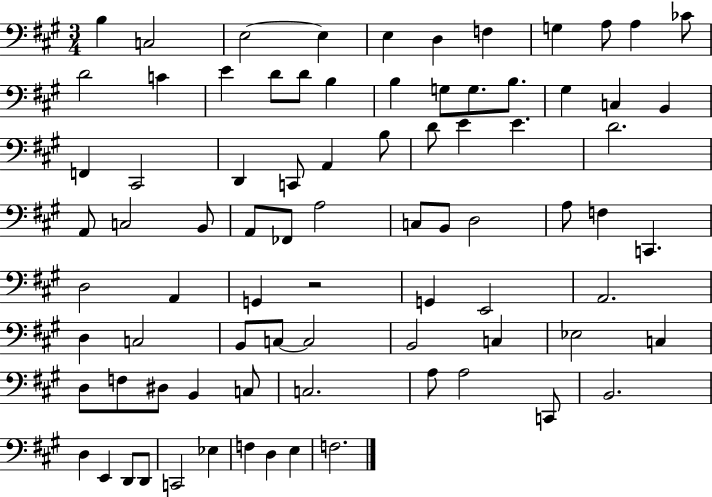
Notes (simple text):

B3/q C3/h E3/h E3/q E3/q D3/q F3/q G3/q A3/e A3/q Cb4/e D4/h C4/q E4/q D4/e D4/e B3/q B3/q G3/e G3/e. B3/e. G#3/q C3/q B2/q F2/q C#2/h D2/q C2/e A2/q B3/e D4/e E4/q E4/q. D4/h. A2/e C3/h B2/e A2/e Fb2/e A3/h C3/e B2/e D3/h A3/e F3/q C2/q. D3/h A2/q G2/q R/h G2/q E2/h A2/h. D3/q C3/h B2/e C3/e C3/h B2/h C3/q Eb3/h C3/q D3/e F3/e D#3/e B2/q C3/e C3/h. A3/e A3/h C2/e B2/h. D3/q E2/q D2/e D2/e C2/h Eb3/q F3/q D3/q E3/q F3/h.